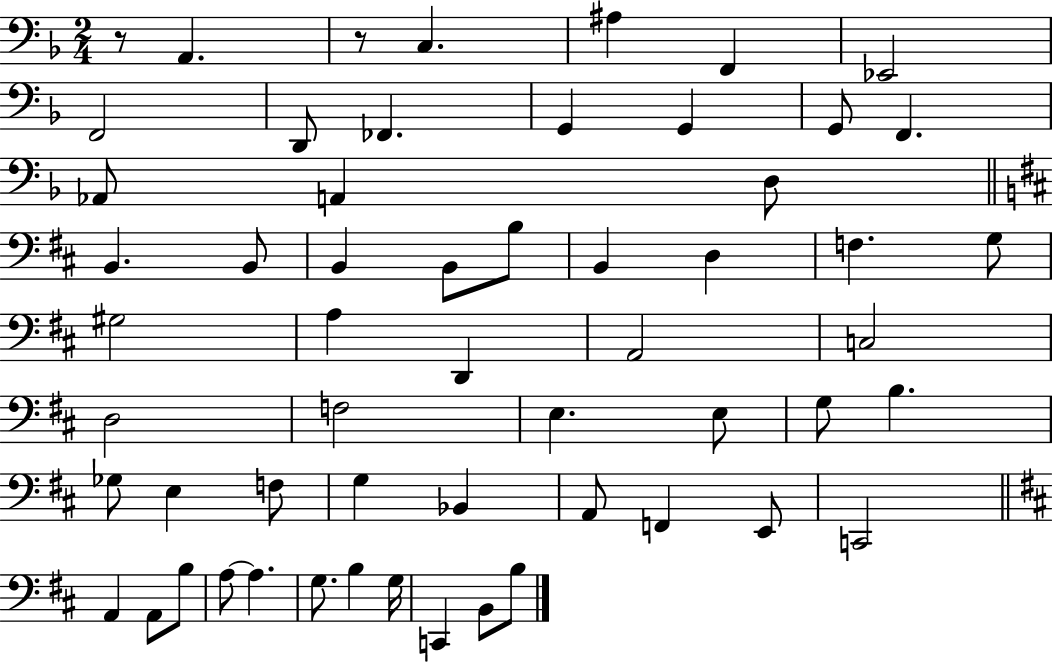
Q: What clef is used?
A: bass